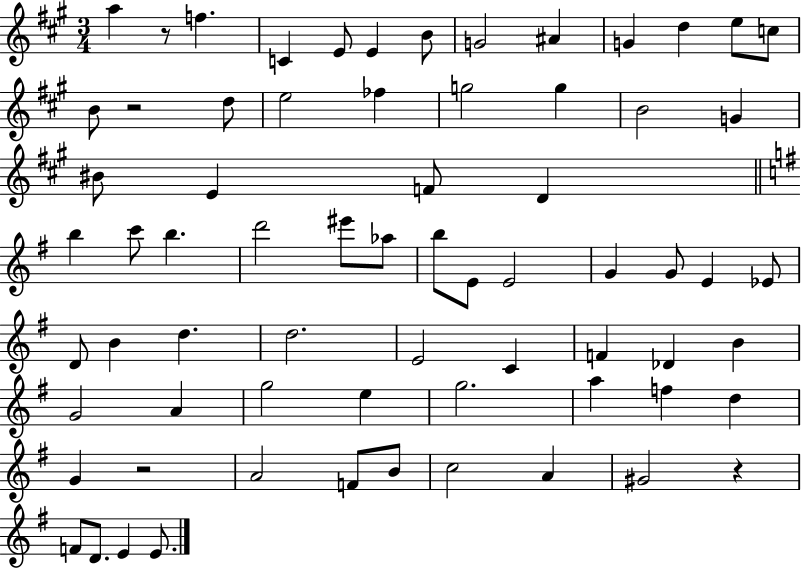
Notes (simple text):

A5/q R/e F5/q. C4/q E4/e E4/q B4/e G4/h A#4/q G4/q D5/q E5/e C5/e B4/e R/h D5/e E5/h Fb5/q G5/h G5/q B4/h G4/q B#4/e E4/q F4/e D4/q B5/q C6/e B5/q. D6/h E#6/e Ab5/e B5/e E4/e E4/h G4/q G4/e E4/q Eb4/e D4/e B4/q D5/q. D5/h. E4/h C4/q F4/q Db4/q B4/q G4/h A4/q G5/h E5/q G5/h. A5/q F5/q D5/q G4/q R/h A4/h F4/e B4/e C5/h A4/q G#4/h R/q F4/e D4/e. E4/q E4/e.